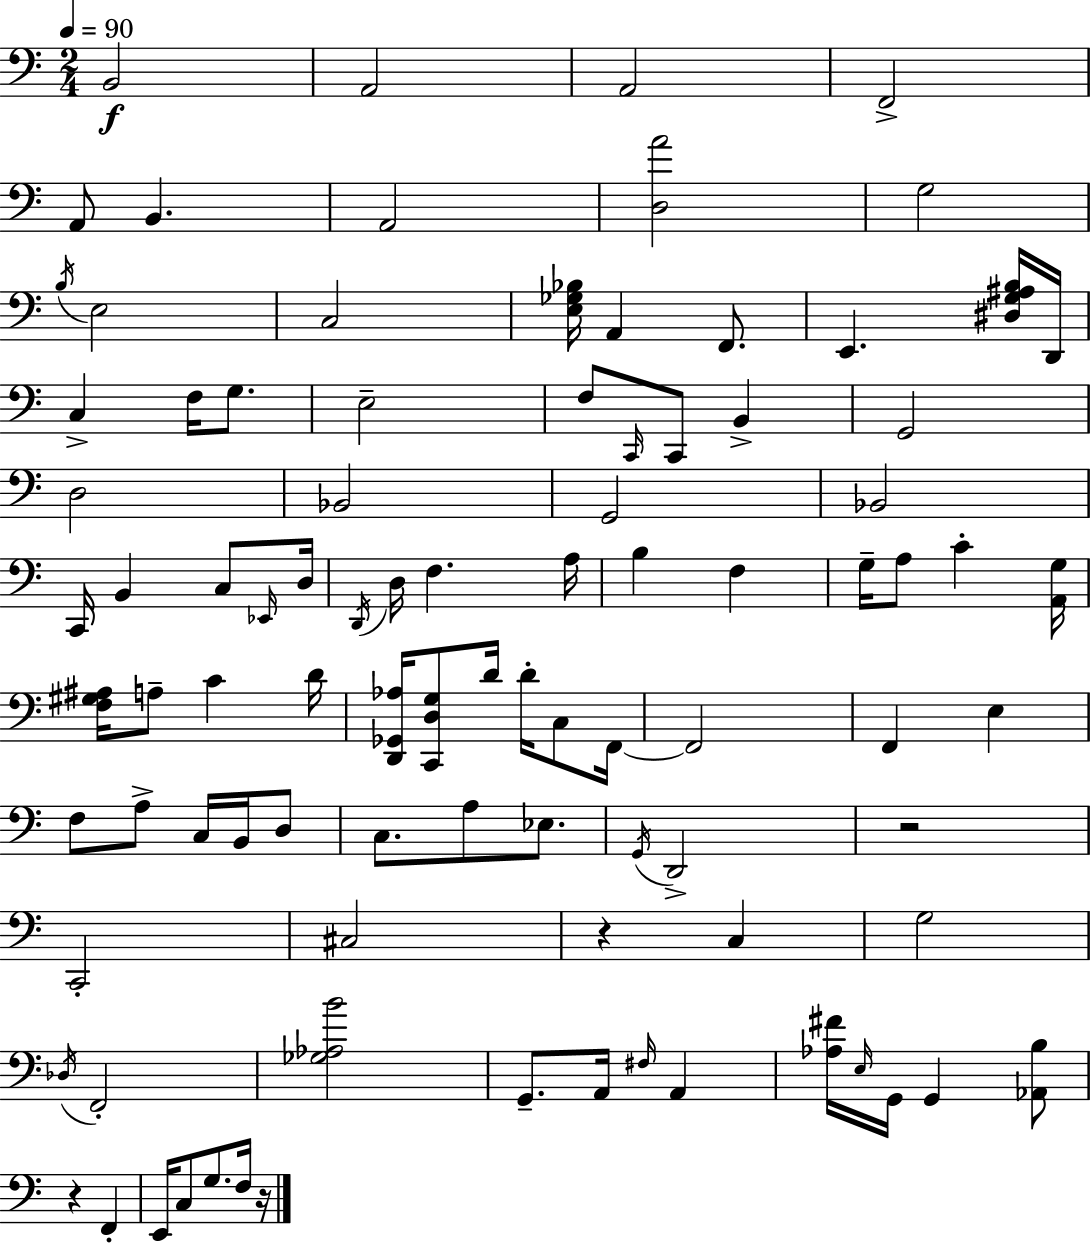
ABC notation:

X:1
T:
M:2/4
L:1/8
Q:1/4=90
K:C clef=bass
!f!B,,4 | A,,4 | A,,4 | !accent!F,,4 |
A,, B,,3 | A,,4 | [D,A]4 | G,4 |
{/B,/2} E,4 | C,4 | [E,_G,_B,]/2 A,,2 F,,3/2 | E,,3 [^D,G,^A,B,]/2 =D,,/2 |
!accent!C,2 F,/2 G,3/2 | !tenuto!E,4 | F, {C,,/2} C,, !accent!B,,2 | G,,4 |
D,4 | _B,,4 | G,,4 | _B,,4 |
C,,/2 B,,2 C, {_E,,/2} D,/2 | {/D,,/2} D,/2 F,3 A,/2 | B,2 F,2 | !tenuto!G,/2 A, .C2 [A,,G,]/2 |
[F,^G,^A,]/2 !tenuto!=A, C2 D/2 | [D,,_G,,_A,]/2 [C,,D,=G,] D/2 .D/2 C, F,,/2- | F,,4 | F,,2 E,2 |
F, !accent!A, C,/2 B,,/2 D, | C,3/2 A, _E,3/2 | {/G,,/2} !accent!D,,4 | z4 |
.C,,4 | ^C,4 | z2 C,2 | G,4 |
{/_D,/2} .F,,4 | [_G,_A,B]4 | !tenuto!G,,3/2 A,,/2 {^F,/2} A,,2 | [_A,^F]/2 {E,/2} G,,/2 G,,2 [_A,,B,] |
z2 .F,,2 | E,,/2 C, G,3/2 F,/2 z/2 |]